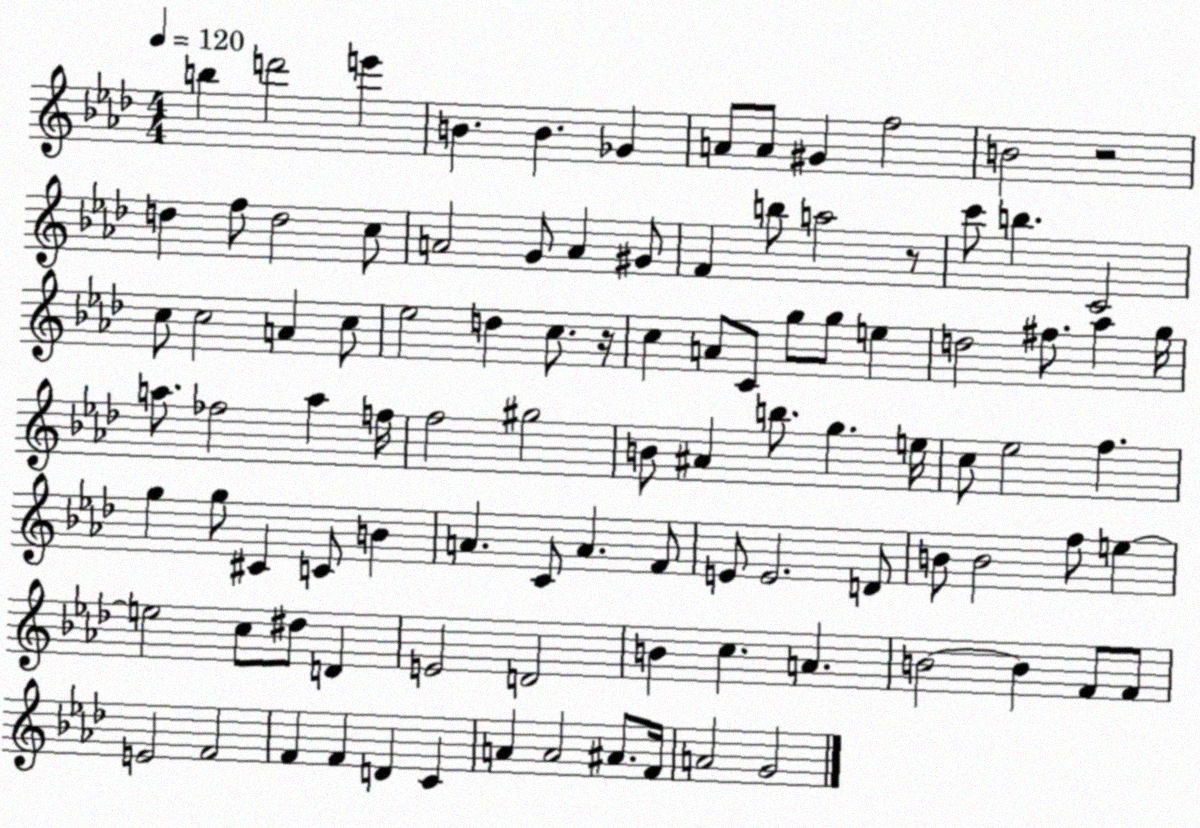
X:1
T:
M:4/4
L:1/8
Q:1/4=120
K:Ab
=b2 =d'4 =e'2 | =B3 =B3 _G2 | =A =A ^G2 f4 | =B4 z4 |
=d2 f =d4 c | =A4 G =A2 ^G | F2 =b =a4 z | c' =b3 C4 |
c c4 =A2 c | e4 =d2 c3/2 z/2 | c2 =A C g g =e2 | =d4 ^f3/2 a2 g/2 |
=a3/2 _f4 =a2 =f/2 | f4 ^g4 | =B ^A2 =b3/2 g3 =e/2 | c e4 f3 |
g2 g ^C2 =C =B2 | =A3 C =A3 F | =E =E6 =D | =B =B4 f =e2- |
=e4 c ^d =D2 | =E4 =D4 | =B2 c3 =A3 | =B4- =B2 F F |
=E4 F4 | F2 F2 =D2 C2 | =A2 =A4 ^A3/2 F/2 | =A4 G4 |]